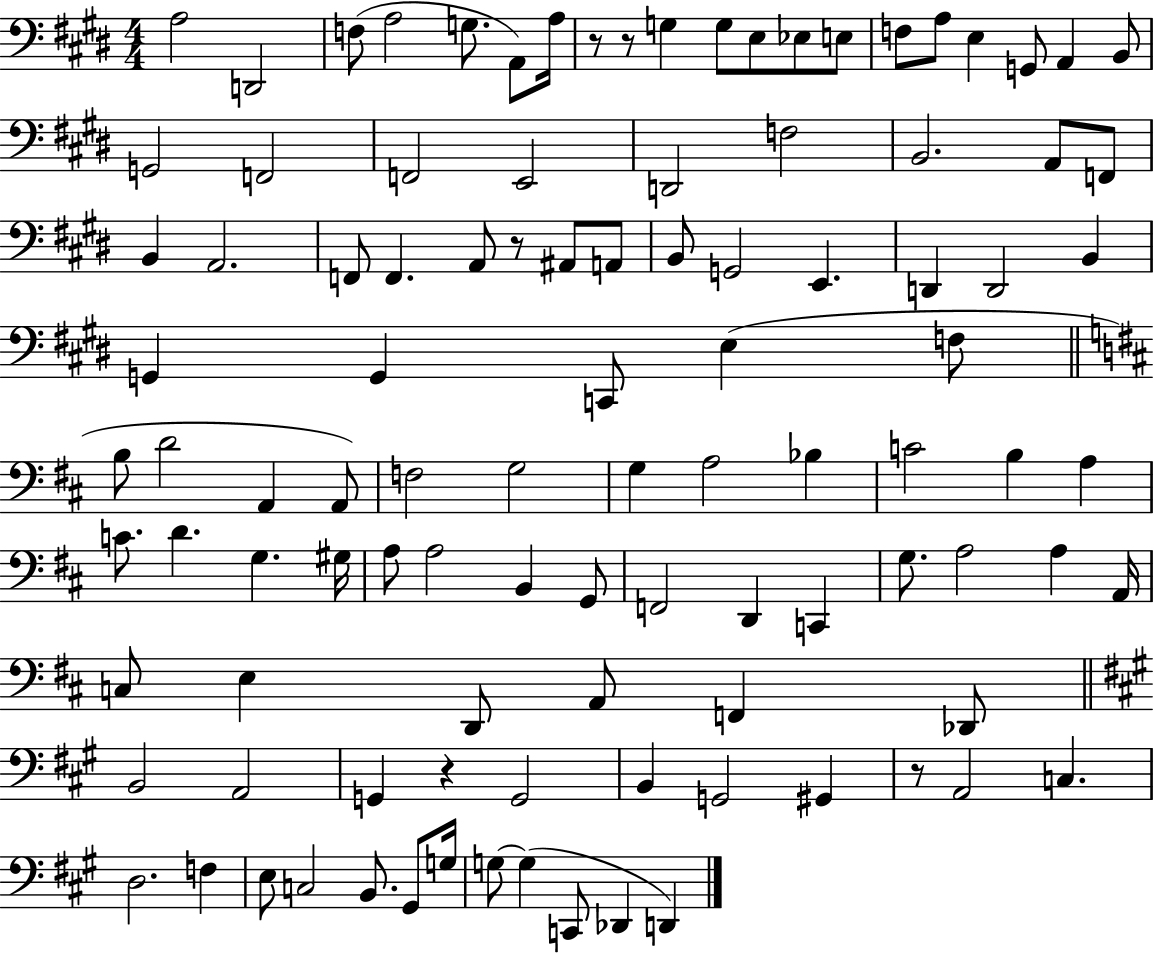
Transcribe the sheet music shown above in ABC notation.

X:1
T:
M:4/4
L:1/8
K:E clef=bass
A,4 =D,,4 | (=F, A,4 =G,3/2 A,,) A,/2 | z z =G,2 =G, E, _E, =E, | =F, A, E,2 =G,, A,,2 B,, |
=G,,4 =F,,4 | =F,,4 E,,4 | =D,,4 =F,4 | B,,6 A,, =F,, |
B,,2 A,,6 | =F,, =F,,3 A,, z ^A,, =A,, | B,, =G,,4 E,,3 | =D,,2 =D,,4 B,,2 |
=G,,2 =G,,2 =C,, (E,2 =F, ||
K:Bm clef=bass
B, D4 A,,2 A,,) | =F,4 G,4 | G,2 A,4 _B,2 | =C4 B,2 A,2 |
=C3/2 D3 G,3 ^G,/2 | A, A,4 B,,2 G,, | =F,,4 D,,2 =C,,2 | G,3/2 A,4 A,2 A,,/2 |
=C, E,2 D,, A,, =F,,2 _D,, ||
K:A clef=bass
B,,4 A,,4 | =G,,2 z2 =G,,4 | B,,2 =G,,4 ^G,,2 | z A,,4 =C,3 |
D,6 =F,2 | E, =C,4 B,,3/2 G,, =G,/2 | =G,- (=G,2 =C,, _D,,2 =D,,2) |]